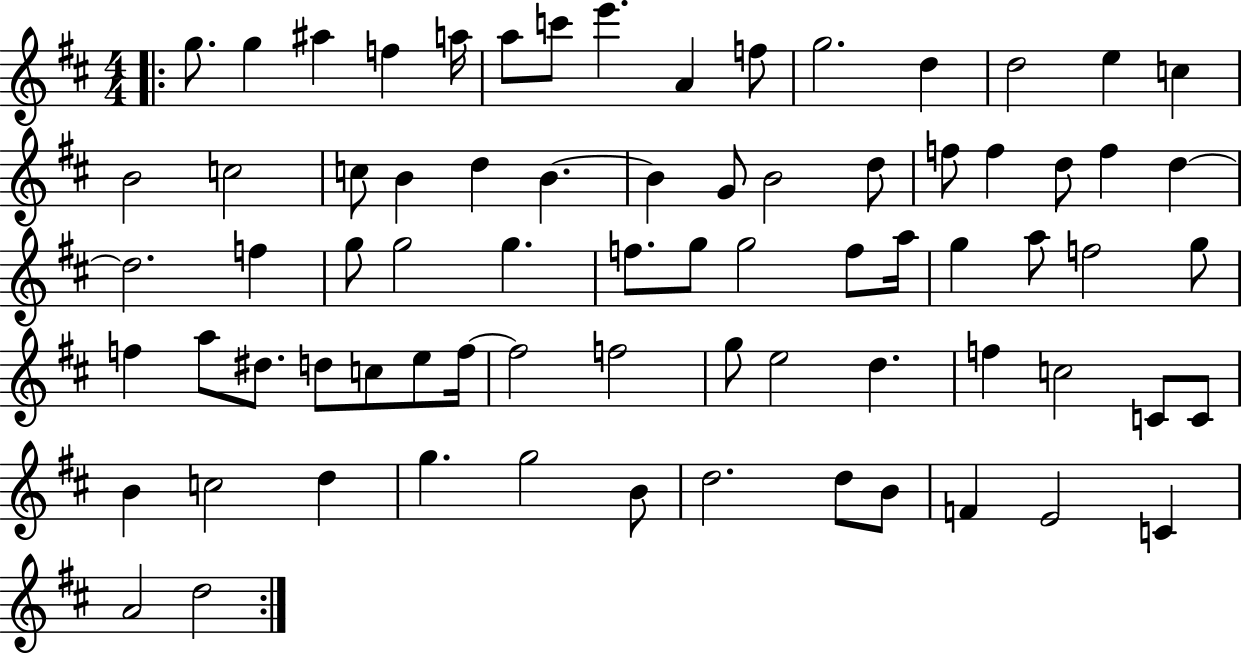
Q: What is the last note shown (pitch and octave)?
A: D5